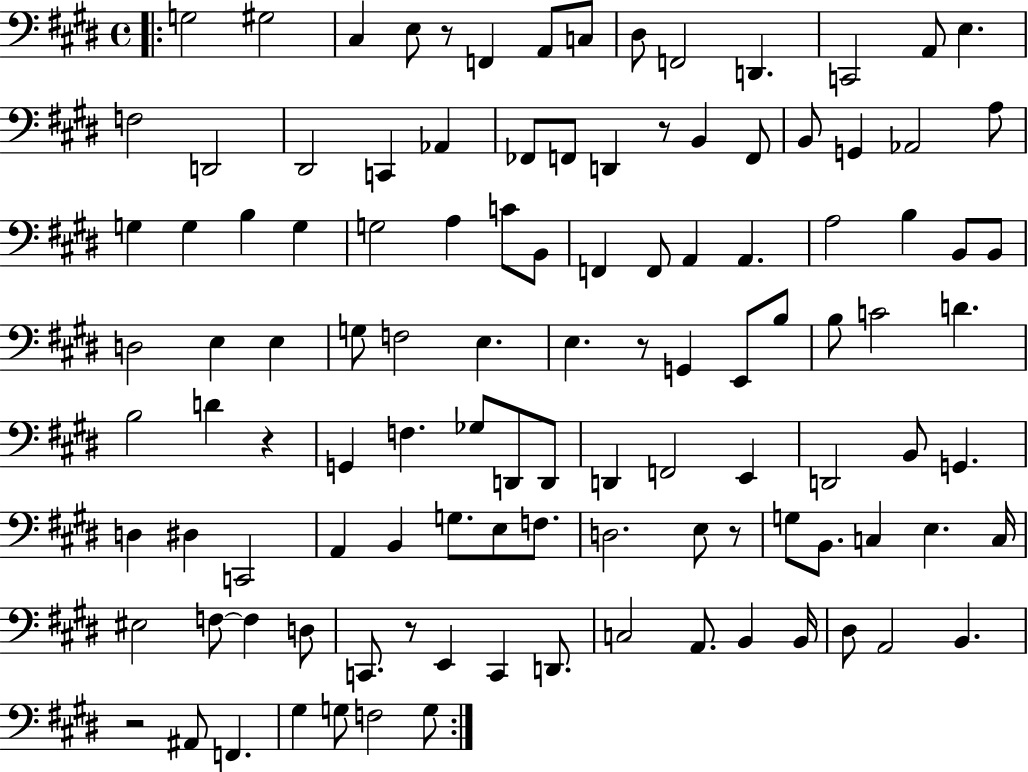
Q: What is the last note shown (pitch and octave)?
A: G3